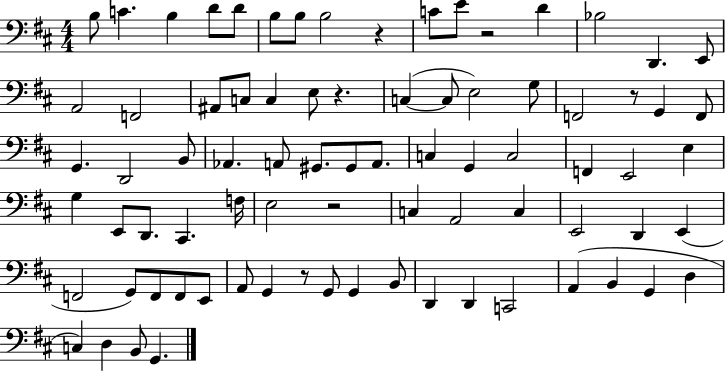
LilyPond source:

{
  \clef bass
  \numericTimeSignature
  \time 4/4
  \key d \major
  b8 c'4. b4 d'8 d'8 | b8 b8 b2 r4 | c'8 e'8 r2 d'4 | bes2 d,4. e,8 | \break a,2 f,2 | ais,8 c8 c4 e8 r4. | c4~( c8 e2) g8 | f,2 r8 g,4 f,8 | \break g,4. d,2 b,8 | aes,4. a,8 gis,8. gis,8 a,8. | c4 g,4 c2 | f,4 e,2 e4 | \break g4 e,8 d,8. cis,4. f16 | e2 r2 | c4 a,2 c4 | e,2 d,4 e,4( | \break f,2 g,8) f,8 f,8 e,8 | a,8 g,4 r8 g,8 g,4 b,8 | d,4 d,4 c,2 | a,4( b,4 g,4 d4 | \break c4) d4 b,8 g,4. | \bar "|."
}